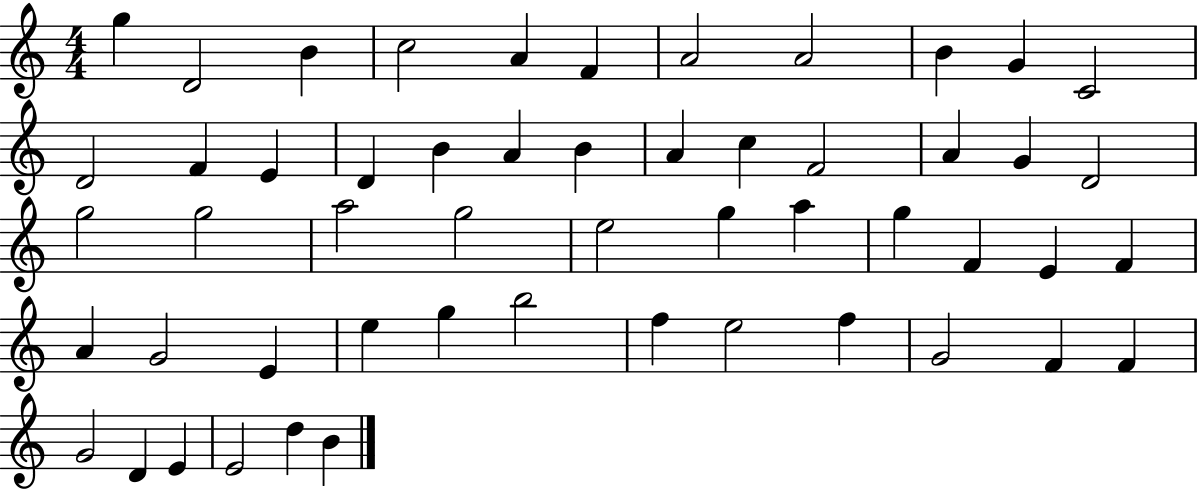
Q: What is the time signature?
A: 4/4